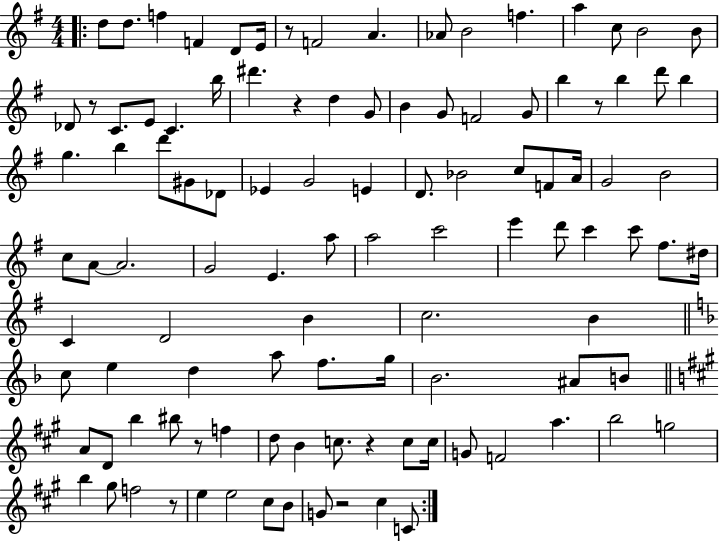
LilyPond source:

{
  \clef treble
  \numericTimeSignature
  \time 4/4
  \key g \major
  \repeat volta 2 { \bar ".|:" d''8 d''8. f''4 f'4 d'8 e'16 | r8 f'2 a'4. | aes'8 b'2 f''4. | a''4 c''8 b'2 b'8 | \break des'8 r8 c'8. e'8 c'4. b''16 | dis'''4. r4 d''4 g'8 | b'4 g'8 f'2 g'8 | b''4 r8 b''4 d'''8 b''4 | \break g''4. b''4 d'''8 gis'8 des'8 | ees'4 g'2 e'4 | d'8. bes'2 c''8 f'8 a'16 | g'2 b'2 | \break c''8 a'8~ a'2. | g'2 e'4. a''8 | a''2 c'''2 | e'''4 d'''8 c'''4 c'''8 fis''8. dis''16 | \break c'4 d'2 b'4 | c''2. b'4 | \bar "||" \break \key f \major c''8 e''4 d''4 a''8 f''8. g''16 | bes'2. ais'8 b'8 | \bar "||" \break \key a \major a'8 d'8 b''4 bis''8 r8 f''4 | d''8 b'4 c''8. r4 c''8 c''16 | g'8 f'2 a''4. | b''2 g''2 | \break b''4 gis''8 f''2 r8 | e''4 e''2 cis''8 b'8 | g'8 r2 cis''4 c'8 | }
}